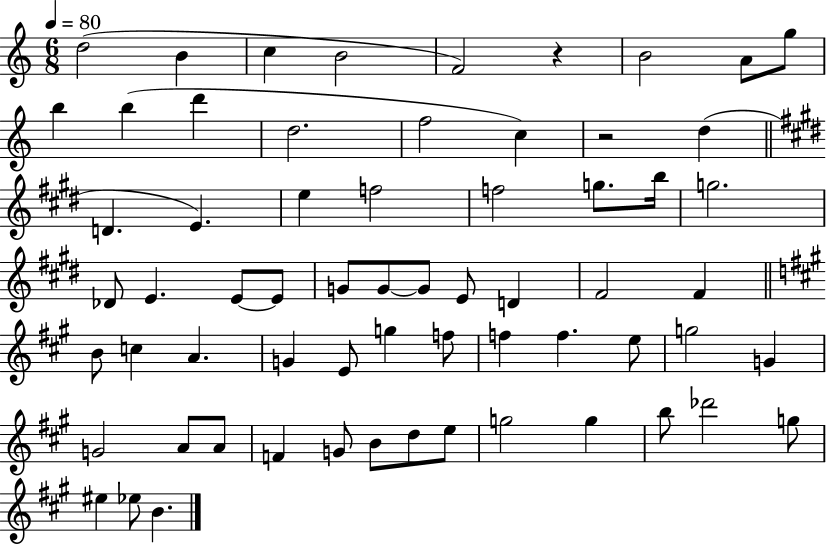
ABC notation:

X:1
T:
M:6/8
L:1/8
Q:1/4=80
K:C
(d4 B2 | c2 B4 | F4) z2 | B4 A g |
b2 (b2 d'2 | d6 | f4 c2) | z4 (d2 ||
K:E
=D3 E3) | e2 =f4 | =f4 =g3/2 b/2 | =g6 |
_D E3 E- E | =G =G- =G E =D2 | F4 F2 ||
K:A
B =c2 A3 | =G2 E =g2 =f | =f2 =f3 e | =g4 =G2 |
=G4 A A | =F2 =G B d e | =g4 =g2 | b _d'4 =g |
^e2 _e B3 |]